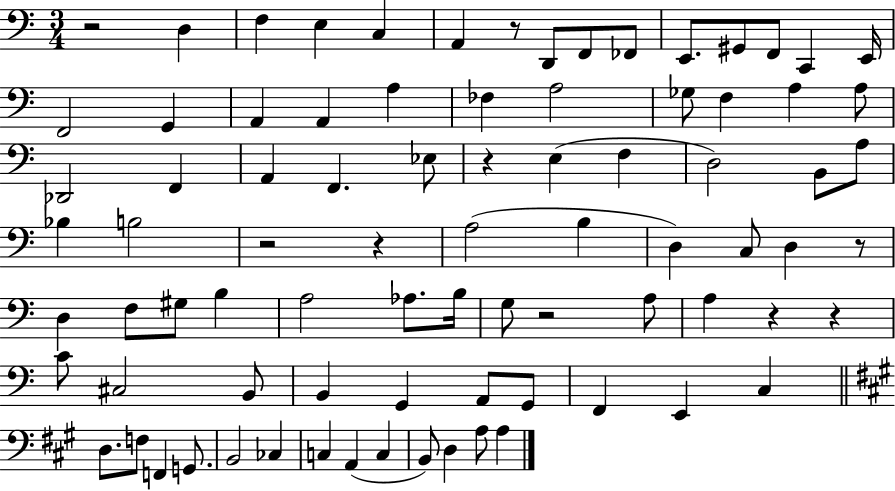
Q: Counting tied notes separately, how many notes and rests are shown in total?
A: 83